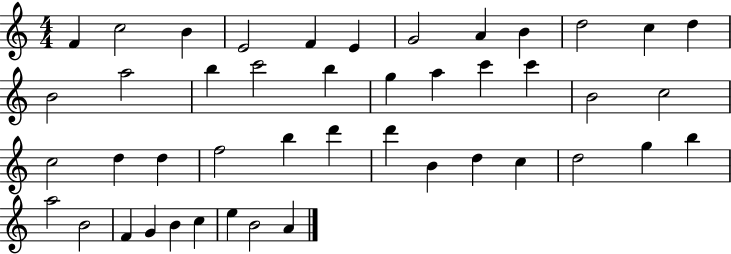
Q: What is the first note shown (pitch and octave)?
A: F4